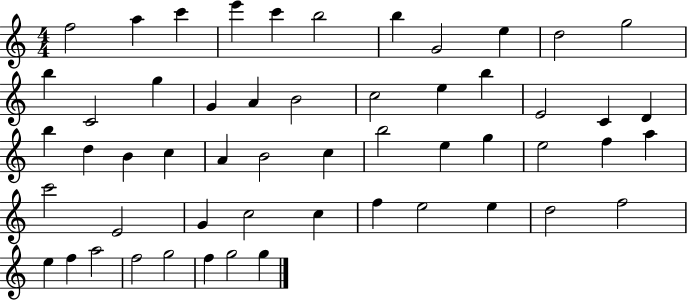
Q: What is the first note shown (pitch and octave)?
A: F5